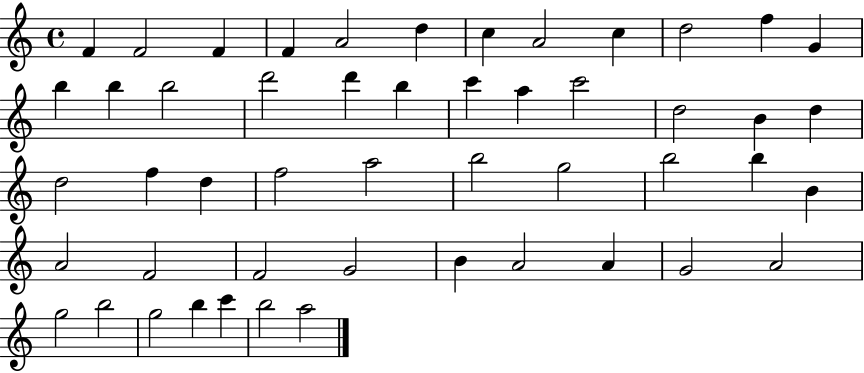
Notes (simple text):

F4/q F4/h F4/q F4/q A4/h D5/q C5/q A4/h C5/q D5/h F5/q G4/q B5/q B5/q B5/h D6/h D6/q B5/q C6/q A5/q C6/h D5/h B4/q D5/q D5/h F5/q D5/q F5/h A5/h B5/h G5/h B5/h B5/q B4/q A4/h F4/h F4/h G4/h B4/q A4/h A4/q G4/h A4/h G5/h B5/h G5/h B5/q C6/q B5/h A5/h